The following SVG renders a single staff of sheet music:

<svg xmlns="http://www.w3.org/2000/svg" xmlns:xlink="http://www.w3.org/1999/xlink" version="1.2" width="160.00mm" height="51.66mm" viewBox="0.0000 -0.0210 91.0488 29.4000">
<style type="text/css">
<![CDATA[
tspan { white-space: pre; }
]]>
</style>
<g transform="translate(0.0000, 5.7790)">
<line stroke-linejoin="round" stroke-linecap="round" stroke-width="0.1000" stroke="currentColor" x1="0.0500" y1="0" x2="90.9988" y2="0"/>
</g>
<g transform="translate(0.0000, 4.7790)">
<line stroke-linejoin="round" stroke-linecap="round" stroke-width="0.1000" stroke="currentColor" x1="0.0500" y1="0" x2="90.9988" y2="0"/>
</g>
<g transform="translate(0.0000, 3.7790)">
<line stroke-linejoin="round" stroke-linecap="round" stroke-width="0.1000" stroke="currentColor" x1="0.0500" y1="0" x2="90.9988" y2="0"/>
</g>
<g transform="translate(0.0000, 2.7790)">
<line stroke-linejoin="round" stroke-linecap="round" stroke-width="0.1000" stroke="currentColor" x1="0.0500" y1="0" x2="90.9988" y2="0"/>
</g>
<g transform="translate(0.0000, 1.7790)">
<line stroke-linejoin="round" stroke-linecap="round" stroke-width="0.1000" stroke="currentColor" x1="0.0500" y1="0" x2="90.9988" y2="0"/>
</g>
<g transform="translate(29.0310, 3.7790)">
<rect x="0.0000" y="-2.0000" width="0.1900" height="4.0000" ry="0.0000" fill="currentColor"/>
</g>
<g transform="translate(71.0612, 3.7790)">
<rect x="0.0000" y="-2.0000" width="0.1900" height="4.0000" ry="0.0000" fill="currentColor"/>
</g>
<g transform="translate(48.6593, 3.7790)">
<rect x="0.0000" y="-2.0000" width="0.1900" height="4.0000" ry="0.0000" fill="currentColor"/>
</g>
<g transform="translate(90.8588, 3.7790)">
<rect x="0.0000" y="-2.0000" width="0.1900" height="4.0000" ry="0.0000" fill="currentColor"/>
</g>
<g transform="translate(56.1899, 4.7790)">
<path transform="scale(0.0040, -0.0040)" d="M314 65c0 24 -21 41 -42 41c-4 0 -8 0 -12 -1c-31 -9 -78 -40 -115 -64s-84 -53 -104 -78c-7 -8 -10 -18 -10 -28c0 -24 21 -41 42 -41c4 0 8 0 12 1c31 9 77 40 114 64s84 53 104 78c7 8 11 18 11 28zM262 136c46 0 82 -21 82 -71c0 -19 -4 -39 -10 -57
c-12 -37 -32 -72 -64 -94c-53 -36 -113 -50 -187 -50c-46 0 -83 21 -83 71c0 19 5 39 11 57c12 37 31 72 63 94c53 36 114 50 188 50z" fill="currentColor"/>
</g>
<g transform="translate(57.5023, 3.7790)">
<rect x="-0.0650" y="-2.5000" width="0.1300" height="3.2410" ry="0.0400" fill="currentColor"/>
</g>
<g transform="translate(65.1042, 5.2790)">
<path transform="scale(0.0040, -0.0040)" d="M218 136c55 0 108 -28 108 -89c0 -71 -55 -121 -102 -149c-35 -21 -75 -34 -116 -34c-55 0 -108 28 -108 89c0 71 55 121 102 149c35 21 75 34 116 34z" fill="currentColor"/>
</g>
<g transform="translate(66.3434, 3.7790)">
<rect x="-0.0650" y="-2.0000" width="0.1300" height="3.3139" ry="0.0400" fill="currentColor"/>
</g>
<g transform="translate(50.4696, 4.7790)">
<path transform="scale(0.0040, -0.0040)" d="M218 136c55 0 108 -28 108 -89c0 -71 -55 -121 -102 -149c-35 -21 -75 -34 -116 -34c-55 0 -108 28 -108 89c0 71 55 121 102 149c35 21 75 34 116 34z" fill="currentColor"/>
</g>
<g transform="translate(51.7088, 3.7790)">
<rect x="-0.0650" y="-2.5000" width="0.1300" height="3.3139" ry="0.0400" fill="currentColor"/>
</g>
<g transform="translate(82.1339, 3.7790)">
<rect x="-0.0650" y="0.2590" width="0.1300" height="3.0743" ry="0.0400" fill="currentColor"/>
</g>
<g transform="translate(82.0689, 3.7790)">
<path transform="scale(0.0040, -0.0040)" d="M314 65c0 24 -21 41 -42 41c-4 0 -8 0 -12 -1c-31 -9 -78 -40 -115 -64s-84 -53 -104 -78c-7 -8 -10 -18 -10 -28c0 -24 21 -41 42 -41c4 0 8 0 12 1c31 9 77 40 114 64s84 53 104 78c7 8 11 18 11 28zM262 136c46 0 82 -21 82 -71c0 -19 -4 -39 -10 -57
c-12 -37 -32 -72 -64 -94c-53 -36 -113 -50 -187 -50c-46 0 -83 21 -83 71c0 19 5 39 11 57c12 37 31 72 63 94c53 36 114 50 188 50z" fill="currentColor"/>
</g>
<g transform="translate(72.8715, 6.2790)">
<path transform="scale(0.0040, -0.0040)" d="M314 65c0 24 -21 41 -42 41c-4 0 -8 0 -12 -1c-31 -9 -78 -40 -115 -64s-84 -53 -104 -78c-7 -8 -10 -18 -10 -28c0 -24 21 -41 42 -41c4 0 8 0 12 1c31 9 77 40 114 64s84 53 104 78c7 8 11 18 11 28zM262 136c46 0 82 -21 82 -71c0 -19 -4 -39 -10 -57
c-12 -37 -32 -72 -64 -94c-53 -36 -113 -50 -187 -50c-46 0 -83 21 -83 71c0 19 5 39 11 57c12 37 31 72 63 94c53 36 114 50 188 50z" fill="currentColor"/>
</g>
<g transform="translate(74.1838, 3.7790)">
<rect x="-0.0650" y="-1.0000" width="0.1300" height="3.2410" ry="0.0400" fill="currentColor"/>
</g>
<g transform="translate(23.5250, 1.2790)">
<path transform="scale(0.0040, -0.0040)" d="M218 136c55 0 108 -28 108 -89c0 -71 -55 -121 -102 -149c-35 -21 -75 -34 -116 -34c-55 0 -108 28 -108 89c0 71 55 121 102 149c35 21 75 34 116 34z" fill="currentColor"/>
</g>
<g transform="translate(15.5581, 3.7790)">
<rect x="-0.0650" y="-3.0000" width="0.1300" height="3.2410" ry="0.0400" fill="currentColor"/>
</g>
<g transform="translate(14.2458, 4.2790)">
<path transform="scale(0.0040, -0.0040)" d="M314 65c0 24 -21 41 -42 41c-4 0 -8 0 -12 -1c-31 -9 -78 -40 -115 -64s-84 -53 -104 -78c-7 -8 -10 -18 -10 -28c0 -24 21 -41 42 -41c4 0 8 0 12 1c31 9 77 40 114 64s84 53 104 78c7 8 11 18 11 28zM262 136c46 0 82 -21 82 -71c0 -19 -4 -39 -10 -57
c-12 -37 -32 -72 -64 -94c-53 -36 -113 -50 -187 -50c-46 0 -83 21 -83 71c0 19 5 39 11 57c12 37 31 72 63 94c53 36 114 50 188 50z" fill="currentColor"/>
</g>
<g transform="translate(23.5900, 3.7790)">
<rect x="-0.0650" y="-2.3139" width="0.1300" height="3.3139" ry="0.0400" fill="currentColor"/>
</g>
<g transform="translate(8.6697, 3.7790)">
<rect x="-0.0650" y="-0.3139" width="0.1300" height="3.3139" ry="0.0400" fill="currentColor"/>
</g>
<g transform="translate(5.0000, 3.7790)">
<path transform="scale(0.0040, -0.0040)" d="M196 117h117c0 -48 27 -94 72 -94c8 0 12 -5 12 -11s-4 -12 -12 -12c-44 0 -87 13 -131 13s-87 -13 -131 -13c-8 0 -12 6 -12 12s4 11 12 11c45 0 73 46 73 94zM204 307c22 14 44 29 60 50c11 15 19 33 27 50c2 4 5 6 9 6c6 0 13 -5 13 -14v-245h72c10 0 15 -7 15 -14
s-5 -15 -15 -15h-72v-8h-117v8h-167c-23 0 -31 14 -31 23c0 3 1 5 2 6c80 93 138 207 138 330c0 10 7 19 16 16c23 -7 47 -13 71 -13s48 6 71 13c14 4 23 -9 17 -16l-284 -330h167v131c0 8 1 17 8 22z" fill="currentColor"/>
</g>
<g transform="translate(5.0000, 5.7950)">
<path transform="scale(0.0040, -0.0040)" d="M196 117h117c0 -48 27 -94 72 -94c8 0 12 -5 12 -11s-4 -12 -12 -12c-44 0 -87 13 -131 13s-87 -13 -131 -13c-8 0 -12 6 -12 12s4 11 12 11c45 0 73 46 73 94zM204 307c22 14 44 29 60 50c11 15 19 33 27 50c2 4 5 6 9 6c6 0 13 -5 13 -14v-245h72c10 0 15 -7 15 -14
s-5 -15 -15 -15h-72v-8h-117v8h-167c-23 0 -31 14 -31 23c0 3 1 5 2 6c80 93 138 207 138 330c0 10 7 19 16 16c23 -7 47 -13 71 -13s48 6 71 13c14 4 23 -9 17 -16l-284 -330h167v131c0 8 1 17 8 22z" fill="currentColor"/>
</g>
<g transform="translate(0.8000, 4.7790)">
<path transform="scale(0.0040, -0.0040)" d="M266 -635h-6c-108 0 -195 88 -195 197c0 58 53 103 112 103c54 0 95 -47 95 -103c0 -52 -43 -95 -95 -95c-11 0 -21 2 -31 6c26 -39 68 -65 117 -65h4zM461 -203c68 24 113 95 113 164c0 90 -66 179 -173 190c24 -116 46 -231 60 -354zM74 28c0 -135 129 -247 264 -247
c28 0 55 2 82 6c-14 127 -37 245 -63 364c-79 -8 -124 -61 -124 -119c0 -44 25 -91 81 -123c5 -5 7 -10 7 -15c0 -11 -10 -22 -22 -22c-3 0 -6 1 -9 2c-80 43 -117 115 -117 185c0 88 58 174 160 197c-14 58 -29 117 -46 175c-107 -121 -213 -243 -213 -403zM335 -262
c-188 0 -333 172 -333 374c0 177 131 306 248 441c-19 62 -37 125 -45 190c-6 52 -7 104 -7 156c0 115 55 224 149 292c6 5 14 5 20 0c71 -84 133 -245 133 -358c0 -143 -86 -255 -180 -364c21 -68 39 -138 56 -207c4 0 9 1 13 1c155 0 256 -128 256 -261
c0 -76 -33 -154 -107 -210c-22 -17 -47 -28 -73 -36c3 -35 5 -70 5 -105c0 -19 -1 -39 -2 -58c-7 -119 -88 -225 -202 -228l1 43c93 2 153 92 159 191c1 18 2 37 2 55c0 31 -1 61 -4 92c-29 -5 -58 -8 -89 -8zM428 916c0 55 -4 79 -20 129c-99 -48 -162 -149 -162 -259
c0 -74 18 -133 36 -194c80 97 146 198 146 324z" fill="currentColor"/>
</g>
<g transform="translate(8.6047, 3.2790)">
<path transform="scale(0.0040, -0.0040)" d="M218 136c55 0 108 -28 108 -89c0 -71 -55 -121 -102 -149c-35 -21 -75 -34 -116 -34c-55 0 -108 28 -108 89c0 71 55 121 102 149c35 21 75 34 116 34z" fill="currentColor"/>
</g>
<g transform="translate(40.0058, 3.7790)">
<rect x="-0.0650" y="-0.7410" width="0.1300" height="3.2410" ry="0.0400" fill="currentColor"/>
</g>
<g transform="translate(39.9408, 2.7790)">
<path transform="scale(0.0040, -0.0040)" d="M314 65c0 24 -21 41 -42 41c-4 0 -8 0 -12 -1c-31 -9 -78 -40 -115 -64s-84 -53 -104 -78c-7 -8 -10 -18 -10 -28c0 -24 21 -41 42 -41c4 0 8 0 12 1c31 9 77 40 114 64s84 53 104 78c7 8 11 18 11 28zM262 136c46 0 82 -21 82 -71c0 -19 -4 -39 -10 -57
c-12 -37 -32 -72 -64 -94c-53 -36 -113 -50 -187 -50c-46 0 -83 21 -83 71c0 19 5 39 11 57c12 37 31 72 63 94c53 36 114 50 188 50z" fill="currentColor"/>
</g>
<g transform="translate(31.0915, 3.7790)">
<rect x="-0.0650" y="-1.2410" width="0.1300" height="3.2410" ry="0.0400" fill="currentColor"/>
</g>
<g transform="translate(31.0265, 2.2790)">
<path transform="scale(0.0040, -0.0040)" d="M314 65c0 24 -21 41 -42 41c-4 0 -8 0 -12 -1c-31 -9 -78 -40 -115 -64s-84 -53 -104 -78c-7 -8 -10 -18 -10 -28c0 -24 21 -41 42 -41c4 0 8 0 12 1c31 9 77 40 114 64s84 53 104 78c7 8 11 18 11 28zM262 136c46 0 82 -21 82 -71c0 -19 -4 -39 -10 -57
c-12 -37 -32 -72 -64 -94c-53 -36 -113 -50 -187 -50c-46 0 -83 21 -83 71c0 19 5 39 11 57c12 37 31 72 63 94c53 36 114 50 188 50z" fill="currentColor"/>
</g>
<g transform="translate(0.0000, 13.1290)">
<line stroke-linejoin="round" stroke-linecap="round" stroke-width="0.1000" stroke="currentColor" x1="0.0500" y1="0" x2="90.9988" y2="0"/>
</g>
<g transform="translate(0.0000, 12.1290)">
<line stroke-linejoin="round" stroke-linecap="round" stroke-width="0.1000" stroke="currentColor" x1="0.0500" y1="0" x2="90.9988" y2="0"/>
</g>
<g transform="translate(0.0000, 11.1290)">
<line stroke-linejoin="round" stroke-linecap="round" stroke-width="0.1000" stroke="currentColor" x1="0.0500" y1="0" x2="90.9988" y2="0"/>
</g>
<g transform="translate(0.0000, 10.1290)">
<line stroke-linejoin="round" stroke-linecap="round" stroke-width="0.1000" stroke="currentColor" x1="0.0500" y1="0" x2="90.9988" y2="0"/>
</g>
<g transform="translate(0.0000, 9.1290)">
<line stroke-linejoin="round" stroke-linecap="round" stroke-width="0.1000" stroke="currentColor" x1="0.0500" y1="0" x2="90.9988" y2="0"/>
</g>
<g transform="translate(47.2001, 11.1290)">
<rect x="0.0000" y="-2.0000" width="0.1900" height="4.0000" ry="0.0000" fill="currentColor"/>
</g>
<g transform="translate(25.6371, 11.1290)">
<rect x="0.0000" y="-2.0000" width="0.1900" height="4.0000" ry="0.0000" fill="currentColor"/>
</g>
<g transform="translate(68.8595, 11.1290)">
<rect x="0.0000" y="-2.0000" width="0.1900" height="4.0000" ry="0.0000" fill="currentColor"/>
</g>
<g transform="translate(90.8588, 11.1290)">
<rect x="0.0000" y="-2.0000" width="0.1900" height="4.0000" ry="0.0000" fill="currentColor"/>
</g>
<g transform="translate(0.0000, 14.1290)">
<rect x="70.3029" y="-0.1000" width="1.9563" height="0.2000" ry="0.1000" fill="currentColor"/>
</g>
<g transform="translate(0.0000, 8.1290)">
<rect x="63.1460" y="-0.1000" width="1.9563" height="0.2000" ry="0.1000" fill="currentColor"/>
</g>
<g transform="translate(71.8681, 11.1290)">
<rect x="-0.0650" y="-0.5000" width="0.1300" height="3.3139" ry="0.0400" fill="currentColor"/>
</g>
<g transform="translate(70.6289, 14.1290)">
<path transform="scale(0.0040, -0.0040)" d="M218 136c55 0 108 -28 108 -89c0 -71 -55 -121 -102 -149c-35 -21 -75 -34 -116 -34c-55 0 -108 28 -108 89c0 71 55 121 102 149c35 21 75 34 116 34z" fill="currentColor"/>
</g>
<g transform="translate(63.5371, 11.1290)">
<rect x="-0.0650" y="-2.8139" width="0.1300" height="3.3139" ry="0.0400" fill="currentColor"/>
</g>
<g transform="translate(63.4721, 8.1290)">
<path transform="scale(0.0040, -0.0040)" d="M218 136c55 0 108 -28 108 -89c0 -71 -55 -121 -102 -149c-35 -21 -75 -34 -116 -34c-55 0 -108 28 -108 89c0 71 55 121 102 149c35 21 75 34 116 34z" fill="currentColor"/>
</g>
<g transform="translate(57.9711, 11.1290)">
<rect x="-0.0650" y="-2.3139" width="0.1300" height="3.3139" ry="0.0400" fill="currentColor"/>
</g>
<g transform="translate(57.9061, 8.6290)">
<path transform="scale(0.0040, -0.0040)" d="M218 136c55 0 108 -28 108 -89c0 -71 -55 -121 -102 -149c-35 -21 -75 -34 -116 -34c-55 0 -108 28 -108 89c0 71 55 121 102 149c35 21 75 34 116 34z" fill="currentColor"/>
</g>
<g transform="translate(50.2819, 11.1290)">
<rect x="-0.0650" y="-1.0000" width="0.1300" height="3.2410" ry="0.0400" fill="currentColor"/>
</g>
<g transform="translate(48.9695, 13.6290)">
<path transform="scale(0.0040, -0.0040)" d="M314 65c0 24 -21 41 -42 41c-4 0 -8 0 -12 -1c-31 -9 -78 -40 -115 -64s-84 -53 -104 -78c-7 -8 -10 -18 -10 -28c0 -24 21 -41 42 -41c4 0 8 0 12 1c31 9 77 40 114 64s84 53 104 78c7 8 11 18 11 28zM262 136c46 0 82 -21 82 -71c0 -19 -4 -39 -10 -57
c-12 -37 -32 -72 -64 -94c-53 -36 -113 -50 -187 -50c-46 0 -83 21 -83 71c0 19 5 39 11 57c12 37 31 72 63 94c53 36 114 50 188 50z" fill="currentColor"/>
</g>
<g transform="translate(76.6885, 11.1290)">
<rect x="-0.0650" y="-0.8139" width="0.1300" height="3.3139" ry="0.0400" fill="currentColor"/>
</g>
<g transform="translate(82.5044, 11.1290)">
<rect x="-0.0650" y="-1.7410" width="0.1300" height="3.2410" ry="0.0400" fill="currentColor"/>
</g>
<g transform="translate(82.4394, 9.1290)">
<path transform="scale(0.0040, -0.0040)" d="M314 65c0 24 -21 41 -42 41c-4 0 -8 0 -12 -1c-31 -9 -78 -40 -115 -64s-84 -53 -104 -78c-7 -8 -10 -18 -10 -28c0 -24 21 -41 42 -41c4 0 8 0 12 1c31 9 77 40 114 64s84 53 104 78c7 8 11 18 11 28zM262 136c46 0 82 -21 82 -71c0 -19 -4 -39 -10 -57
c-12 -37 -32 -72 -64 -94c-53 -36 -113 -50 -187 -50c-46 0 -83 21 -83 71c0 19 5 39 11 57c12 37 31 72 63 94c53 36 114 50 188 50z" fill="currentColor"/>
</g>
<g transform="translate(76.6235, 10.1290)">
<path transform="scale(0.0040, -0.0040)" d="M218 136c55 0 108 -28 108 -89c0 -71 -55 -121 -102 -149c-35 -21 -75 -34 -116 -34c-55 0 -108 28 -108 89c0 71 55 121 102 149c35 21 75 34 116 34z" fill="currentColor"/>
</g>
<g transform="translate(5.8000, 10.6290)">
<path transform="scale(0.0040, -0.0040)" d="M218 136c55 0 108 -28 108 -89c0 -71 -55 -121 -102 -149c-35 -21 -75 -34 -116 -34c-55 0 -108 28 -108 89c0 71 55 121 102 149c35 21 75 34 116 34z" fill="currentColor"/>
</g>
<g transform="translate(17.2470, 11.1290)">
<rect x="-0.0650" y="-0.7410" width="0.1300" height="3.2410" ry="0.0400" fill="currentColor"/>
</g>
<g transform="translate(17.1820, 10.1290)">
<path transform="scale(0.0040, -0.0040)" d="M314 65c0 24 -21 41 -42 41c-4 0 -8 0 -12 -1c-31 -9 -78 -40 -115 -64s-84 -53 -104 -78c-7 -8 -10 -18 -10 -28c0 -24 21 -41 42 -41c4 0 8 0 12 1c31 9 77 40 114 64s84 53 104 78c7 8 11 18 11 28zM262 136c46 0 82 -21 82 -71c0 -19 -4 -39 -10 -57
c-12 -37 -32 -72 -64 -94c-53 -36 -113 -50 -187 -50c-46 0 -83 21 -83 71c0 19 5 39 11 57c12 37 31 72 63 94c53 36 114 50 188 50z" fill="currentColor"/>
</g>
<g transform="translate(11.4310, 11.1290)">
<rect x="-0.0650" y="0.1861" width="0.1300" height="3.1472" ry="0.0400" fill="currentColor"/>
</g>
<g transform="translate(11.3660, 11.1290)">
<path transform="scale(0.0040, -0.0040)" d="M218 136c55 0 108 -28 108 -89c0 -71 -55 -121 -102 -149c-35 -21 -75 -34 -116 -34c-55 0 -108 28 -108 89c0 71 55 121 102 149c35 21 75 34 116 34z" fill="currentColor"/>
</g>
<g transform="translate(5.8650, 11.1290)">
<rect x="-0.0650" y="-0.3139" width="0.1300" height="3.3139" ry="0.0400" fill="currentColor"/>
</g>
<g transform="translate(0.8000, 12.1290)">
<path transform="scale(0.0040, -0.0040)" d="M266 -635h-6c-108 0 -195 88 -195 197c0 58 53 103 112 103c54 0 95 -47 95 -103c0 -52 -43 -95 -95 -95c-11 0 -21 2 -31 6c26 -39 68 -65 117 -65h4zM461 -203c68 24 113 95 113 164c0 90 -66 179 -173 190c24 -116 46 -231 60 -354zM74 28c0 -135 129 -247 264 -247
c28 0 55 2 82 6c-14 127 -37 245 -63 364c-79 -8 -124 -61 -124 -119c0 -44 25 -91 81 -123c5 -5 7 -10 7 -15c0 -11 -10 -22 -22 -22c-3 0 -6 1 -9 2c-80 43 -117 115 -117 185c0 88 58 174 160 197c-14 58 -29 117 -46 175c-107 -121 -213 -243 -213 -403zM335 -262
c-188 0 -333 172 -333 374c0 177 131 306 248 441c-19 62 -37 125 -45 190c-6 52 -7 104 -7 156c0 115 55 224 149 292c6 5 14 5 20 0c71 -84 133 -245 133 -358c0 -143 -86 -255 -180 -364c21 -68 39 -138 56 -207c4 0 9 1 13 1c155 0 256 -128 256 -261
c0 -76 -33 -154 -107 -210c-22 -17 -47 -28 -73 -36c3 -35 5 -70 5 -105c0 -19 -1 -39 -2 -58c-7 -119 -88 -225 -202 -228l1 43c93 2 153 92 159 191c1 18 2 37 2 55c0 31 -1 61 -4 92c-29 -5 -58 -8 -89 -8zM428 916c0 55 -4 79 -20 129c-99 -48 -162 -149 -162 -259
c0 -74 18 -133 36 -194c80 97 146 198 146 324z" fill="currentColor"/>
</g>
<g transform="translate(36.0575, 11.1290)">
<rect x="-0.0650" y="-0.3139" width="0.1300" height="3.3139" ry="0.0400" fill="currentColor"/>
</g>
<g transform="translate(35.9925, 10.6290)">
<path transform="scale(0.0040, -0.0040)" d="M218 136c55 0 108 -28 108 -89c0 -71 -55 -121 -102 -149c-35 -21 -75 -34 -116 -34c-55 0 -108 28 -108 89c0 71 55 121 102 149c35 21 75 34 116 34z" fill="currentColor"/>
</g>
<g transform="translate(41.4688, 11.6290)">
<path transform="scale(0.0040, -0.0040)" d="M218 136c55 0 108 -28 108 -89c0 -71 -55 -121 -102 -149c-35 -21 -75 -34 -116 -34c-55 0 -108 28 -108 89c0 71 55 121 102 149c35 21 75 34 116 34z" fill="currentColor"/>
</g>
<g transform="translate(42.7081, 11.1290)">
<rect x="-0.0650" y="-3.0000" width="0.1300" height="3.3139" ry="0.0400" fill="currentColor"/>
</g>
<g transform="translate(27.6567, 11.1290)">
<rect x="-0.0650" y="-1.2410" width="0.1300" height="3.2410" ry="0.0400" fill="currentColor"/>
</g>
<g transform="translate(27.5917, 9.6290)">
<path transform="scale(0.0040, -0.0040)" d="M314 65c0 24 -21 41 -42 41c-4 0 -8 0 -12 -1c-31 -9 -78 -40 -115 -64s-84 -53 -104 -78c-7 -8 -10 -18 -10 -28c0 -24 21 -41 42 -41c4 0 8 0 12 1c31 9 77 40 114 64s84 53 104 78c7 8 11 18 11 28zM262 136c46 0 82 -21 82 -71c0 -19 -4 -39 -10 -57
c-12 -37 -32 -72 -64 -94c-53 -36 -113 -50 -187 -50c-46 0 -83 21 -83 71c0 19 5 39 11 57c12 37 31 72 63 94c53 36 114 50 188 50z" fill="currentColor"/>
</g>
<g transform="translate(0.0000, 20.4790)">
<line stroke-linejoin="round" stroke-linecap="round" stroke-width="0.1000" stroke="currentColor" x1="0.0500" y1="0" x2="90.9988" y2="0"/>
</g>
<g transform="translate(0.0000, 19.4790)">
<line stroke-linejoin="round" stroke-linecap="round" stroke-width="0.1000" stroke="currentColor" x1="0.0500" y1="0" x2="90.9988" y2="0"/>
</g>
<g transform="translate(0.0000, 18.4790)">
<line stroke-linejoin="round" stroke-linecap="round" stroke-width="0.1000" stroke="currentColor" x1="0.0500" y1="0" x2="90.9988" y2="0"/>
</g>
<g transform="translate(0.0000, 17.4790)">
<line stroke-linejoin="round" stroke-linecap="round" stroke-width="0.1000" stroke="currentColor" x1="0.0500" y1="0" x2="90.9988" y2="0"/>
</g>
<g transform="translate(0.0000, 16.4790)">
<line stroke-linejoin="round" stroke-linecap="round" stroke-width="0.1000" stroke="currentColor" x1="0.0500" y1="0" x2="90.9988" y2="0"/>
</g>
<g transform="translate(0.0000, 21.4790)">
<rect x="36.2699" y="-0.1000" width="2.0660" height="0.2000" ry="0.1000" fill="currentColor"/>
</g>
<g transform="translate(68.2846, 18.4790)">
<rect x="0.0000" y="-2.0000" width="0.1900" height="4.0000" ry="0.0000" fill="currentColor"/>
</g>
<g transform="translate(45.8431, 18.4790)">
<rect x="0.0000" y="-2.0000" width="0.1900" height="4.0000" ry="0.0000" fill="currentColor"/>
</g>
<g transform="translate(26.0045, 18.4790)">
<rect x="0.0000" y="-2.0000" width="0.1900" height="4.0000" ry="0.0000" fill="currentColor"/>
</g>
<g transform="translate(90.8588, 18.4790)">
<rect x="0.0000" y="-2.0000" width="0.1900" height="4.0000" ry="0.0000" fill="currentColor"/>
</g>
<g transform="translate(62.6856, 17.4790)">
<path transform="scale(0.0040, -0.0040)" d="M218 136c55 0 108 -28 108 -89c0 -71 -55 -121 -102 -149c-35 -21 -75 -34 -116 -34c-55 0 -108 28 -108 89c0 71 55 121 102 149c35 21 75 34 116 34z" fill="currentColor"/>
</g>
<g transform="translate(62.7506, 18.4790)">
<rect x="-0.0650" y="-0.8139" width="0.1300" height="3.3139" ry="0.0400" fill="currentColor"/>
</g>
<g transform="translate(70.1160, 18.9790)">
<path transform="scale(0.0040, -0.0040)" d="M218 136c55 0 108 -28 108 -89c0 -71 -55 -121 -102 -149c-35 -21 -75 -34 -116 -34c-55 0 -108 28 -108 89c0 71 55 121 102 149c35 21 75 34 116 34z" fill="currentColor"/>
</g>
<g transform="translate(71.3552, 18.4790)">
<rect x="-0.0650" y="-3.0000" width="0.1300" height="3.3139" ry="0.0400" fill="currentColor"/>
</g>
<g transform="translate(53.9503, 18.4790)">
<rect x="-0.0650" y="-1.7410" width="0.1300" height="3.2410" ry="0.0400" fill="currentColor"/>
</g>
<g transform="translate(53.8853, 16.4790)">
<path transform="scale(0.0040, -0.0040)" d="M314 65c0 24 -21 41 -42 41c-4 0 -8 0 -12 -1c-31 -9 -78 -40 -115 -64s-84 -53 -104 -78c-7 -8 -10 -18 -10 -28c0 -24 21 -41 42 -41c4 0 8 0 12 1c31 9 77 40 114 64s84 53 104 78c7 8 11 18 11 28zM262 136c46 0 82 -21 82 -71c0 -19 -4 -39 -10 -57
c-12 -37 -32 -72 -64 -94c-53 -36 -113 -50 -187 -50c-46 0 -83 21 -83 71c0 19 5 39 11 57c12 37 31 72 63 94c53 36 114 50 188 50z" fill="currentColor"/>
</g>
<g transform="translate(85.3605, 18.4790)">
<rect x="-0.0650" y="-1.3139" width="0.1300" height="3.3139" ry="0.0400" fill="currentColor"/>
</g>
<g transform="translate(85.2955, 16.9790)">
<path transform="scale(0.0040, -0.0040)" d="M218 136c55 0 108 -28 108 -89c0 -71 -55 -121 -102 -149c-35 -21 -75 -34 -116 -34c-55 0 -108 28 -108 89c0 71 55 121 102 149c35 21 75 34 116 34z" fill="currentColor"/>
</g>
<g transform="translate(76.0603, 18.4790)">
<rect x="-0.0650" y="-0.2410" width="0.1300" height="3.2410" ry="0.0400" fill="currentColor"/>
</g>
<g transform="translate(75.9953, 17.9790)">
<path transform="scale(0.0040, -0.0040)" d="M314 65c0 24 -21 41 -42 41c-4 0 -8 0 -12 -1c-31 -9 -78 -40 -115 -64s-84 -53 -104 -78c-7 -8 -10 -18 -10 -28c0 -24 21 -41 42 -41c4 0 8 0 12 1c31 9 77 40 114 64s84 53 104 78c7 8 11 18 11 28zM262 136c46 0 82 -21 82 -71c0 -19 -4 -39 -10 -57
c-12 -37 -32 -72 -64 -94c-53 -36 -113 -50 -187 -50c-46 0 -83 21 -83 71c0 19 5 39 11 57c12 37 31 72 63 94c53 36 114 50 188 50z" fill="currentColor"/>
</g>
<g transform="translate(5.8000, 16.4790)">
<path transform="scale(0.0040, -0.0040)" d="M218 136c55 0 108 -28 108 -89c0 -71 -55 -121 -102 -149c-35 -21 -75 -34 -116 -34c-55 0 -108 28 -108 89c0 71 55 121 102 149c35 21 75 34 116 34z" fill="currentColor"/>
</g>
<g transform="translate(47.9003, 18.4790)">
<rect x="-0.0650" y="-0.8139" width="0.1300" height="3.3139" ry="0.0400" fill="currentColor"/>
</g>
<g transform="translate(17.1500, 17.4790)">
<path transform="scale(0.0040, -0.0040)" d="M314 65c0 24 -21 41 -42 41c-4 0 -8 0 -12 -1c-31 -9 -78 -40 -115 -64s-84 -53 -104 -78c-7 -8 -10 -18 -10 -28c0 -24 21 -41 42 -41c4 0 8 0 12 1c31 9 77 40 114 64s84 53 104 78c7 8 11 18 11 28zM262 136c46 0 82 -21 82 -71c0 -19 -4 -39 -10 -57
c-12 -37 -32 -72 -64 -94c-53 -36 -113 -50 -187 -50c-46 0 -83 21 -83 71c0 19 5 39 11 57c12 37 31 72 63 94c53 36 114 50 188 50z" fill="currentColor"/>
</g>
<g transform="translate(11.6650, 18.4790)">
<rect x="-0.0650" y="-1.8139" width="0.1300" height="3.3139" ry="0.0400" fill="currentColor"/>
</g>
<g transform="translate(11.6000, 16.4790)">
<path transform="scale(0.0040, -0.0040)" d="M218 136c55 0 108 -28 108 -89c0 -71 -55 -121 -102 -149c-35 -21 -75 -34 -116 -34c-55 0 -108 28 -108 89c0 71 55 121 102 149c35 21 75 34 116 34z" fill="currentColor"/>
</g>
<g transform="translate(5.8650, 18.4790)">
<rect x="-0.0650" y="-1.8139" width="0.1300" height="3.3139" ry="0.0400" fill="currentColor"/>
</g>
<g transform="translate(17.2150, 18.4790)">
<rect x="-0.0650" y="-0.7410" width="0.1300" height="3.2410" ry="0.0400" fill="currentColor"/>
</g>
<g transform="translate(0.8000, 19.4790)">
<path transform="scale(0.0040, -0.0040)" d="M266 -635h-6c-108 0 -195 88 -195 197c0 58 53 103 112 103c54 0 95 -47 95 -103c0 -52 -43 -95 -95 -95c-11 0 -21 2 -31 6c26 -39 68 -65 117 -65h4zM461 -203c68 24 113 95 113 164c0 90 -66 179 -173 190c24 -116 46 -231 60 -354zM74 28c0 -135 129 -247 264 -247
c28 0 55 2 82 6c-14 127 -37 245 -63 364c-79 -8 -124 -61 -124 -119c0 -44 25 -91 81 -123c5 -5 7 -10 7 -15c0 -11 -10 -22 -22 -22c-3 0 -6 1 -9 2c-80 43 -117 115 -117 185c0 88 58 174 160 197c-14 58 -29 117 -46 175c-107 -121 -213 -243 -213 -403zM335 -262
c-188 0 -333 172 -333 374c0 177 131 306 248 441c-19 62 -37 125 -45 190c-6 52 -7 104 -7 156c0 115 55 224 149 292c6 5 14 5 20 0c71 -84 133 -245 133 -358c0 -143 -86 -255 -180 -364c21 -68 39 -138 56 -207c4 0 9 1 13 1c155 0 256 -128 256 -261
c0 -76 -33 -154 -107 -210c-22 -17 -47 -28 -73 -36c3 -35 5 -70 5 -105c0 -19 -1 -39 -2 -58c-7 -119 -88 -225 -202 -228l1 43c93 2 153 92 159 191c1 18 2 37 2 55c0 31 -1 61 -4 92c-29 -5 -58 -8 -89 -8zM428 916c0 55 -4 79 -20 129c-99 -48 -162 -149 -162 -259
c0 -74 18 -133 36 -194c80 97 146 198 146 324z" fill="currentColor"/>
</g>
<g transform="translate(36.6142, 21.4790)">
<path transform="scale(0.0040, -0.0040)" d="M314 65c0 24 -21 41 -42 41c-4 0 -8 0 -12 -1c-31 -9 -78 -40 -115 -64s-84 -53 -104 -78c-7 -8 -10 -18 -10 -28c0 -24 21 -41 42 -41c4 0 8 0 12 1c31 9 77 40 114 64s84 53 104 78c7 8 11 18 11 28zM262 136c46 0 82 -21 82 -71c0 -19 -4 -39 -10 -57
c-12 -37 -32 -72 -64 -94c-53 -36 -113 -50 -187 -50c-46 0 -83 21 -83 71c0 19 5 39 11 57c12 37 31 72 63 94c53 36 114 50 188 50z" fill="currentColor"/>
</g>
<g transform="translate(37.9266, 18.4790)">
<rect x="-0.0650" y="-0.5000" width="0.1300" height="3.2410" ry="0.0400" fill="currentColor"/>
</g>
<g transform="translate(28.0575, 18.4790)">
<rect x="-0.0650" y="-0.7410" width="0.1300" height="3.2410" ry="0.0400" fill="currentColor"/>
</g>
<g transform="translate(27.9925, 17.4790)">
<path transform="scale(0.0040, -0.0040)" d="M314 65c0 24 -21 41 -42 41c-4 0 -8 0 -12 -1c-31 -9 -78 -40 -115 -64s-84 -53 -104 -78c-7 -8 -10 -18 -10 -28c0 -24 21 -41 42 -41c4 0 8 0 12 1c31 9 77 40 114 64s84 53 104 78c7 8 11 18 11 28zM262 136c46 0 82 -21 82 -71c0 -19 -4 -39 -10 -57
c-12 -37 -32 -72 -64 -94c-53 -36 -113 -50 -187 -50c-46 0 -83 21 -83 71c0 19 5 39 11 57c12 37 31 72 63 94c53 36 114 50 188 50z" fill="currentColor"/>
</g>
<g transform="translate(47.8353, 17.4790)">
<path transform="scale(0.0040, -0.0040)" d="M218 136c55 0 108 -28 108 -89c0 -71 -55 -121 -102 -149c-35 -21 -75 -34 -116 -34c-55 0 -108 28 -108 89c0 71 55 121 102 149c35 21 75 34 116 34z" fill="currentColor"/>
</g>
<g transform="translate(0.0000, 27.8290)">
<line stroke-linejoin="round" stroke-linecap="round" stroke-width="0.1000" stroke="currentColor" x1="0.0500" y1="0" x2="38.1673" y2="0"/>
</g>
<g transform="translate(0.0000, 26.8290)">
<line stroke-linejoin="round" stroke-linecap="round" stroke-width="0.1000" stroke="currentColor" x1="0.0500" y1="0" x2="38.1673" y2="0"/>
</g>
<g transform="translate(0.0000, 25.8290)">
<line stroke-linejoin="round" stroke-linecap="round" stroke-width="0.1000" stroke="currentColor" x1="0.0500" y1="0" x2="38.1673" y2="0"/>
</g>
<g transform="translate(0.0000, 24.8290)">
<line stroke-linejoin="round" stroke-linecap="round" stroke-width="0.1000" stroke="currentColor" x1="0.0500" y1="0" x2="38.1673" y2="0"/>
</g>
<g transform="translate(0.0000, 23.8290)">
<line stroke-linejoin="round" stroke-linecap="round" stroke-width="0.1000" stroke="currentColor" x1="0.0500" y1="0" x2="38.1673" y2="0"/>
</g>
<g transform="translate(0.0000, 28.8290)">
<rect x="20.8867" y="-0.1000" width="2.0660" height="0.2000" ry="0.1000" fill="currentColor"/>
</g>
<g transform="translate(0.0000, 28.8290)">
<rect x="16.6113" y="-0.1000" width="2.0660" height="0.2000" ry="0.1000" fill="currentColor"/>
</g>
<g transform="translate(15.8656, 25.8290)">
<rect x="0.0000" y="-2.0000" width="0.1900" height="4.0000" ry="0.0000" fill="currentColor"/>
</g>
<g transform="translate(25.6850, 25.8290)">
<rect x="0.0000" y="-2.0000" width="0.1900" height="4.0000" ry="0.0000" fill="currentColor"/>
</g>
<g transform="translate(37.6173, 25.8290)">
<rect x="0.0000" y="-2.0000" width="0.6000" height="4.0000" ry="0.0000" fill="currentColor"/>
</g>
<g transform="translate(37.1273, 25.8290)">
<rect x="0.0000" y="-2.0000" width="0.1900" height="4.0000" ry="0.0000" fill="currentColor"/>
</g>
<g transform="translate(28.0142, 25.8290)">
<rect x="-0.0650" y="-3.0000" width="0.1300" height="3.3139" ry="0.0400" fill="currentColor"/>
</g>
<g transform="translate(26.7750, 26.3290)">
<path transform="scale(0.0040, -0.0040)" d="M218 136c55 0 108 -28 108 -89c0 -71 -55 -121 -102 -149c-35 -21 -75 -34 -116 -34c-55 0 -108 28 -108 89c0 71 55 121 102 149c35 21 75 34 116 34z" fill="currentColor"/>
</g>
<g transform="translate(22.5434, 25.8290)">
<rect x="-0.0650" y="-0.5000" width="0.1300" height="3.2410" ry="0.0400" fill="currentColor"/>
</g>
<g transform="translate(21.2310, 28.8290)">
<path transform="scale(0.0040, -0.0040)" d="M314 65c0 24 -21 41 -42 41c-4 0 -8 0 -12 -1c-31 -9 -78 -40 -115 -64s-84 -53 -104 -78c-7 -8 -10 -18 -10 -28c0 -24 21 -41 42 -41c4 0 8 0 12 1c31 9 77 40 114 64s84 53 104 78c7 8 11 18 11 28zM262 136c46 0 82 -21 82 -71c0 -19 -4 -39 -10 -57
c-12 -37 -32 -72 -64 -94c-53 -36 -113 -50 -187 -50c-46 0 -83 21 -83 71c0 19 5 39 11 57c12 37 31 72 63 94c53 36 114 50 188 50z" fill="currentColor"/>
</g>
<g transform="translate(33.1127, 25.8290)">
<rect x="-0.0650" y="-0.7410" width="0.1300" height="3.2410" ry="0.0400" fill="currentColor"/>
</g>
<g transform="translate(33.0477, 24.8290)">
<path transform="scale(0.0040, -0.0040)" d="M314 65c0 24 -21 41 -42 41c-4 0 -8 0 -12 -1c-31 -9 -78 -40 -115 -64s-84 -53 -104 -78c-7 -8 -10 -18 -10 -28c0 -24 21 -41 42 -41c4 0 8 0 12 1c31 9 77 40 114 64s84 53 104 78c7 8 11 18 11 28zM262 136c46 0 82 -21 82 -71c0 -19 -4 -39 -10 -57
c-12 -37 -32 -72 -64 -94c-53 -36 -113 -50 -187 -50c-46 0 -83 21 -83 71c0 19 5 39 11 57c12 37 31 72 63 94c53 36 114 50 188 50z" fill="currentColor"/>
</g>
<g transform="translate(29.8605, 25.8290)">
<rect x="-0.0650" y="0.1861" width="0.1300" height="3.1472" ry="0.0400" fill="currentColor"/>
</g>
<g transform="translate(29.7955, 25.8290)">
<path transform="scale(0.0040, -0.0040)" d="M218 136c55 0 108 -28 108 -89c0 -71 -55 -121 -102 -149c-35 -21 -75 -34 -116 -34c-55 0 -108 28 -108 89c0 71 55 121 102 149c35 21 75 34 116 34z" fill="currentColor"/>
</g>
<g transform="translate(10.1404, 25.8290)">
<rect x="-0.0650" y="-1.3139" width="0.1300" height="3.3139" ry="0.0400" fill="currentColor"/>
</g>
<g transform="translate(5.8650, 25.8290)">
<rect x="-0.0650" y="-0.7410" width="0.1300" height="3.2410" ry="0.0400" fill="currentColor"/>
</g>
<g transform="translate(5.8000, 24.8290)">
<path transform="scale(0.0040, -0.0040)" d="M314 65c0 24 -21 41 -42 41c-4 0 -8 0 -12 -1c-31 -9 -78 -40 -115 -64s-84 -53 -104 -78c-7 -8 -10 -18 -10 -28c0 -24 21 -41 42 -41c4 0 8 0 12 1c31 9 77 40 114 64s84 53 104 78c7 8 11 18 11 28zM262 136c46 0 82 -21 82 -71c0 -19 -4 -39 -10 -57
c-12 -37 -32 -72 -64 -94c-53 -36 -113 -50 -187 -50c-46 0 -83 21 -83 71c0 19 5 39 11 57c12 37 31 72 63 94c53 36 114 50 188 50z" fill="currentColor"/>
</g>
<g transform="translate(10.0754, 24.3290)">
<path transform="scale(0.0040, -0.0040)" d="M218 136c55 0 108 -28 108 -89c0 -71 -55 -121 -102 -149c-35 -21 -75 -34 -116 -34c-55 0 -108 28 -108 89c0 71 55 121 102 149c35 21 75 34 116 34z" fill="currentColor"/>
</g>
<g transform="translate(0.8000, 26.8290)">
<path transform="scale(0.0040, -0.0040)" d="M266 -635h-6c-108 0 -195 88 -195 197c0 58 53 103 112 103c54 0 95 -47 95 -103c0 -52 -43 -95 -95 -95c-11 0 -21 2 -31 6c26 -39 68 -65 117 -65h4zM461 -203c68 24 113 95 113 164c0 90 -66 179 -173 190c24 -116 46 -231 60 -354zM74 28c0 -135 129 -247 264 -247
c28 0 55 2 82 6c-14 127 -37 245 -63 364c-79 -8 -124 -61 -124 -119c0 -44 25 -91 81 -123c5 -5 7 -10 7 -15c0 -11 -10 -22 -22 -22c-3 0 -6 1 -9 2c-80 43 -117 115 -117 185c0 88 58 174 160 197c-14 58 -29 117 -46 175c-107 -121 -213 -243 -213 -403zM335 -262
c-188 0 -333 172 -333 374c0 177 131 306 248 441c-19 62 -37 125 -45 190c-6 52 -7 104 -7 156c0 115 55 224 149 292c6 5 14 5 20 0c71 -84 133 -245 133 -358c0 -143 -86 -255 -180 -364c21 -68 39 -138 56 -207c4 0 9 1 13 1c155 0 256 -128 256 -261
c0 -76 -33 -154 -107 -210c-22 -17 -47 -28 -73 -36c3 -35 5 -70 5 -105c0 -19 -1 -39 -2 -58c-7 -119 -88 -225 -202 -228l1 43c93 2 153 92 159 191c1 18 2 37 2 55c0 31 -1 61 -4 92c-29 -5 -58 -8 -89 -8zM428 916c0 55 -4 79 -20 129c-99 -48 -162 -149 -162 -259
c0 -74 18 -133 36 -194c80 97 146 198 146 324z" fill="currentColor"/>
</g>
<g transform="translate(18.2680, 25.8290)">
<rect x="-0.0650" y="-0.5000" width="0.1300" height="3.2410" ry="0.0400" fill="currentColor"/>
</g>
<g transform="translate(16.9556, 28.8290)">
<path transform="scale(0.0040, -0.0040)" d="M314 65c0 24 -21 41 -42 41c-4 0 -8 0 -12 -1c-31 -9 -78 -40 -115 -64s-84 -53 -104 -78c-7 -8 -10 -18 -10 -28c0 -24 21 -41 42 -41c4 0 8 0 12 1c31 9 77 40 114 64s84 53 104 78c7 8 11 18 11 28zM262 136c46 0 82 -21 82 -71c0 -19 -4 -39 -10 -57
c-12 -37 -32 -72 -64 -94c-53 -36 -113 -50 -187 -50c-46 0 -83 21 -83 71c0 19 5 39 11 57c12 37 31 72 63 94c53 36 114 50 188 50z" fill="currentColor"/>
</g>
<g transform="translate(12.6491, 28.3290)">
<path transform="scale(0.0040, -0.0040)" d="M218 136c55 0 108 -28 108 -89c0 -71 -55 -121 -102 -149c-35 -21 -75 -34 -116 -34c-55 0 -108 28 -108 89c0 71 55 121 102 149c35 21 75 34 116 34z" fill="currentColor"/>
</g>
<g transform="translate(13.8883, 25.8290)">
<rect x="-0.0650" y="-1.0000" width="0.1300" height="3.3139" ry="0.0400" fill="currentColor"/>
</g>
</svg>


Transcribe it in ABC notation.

X:1
T:
M:4/4
L:1/8
K:C
c2 A4 g2 | e4 d4 | G2 G4 F2 | D4 B4 |
c2 B2 d4 | e4 c2 A2 | D4 g2 a2 | C2 d2 f4 |
f2 f2 d4 | d4 C4 | d2 f4 d2 | A2 c4 e2 |
d4 e2 D2 | C4 C4 | A2 B2 d4 |]